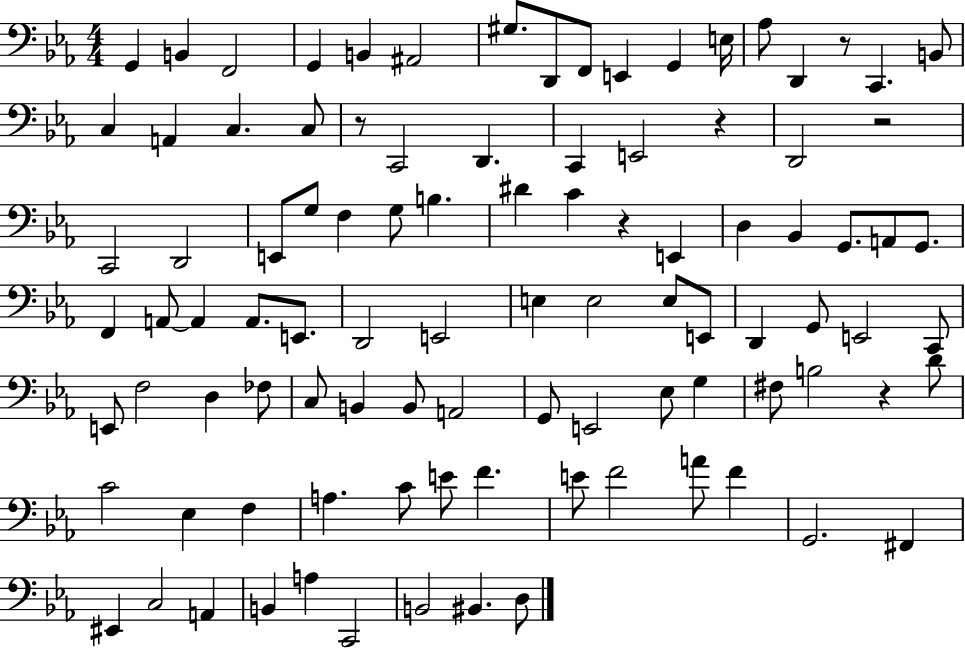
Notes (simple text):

G2/q B2/q F2/h G2/q B2/q A#2/h G#3/e. D2/e F2/e E2/q G2/q E3/s Ab3/e D2/q R/e C2/q. B2/e C3/q A2/q C3/q. C3/e R/e C2/h D2/q. C2/q E2/h R/q D2/h R/h C2/h D2/h E2/e G3/e F3/q G3/e B3/q. D#4/q C4/q R/q E2/q D3/q Bb2/q G2/e. A2/e G2/e. F2/q A2/e A2/q A2/e. E2/e. D2/h E2/h E3/q E3/h E3/e E2/e D2/q G2/e E2/h C2/e E2/e F3/h D3/q Fb3/e C3/e B2/q B2/e A2/h G2/e E2/h Eb3/e G3/q F#3/e B3/h R/q D4/e C4/h Eb3/q F3/q A3/q. C4/e E4/e F4/q. E4/e F4/h A4/e F4/q G2/h. F#2/q E#2/q C3/h A2/q B2/q A3/q C2/h B2/h B#2/q. D3/e